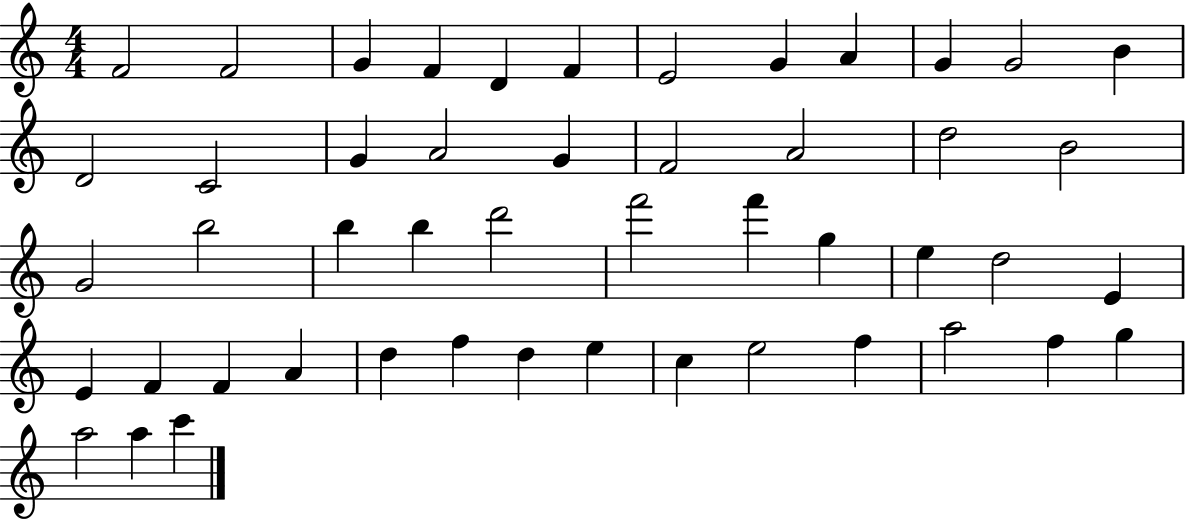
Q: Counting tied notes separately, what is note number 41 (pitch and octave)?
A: C5